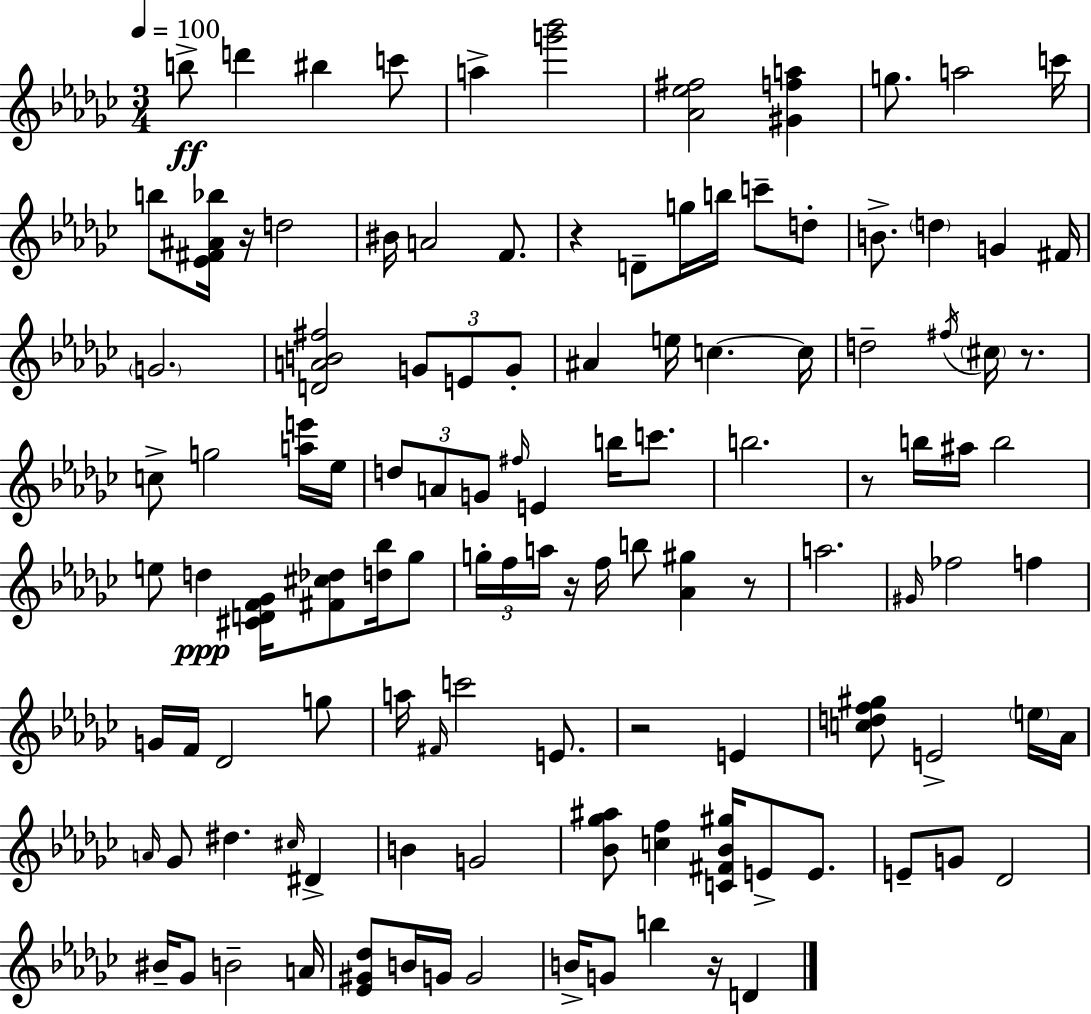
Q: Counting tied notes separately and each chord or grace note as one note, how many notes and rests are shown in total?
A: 117